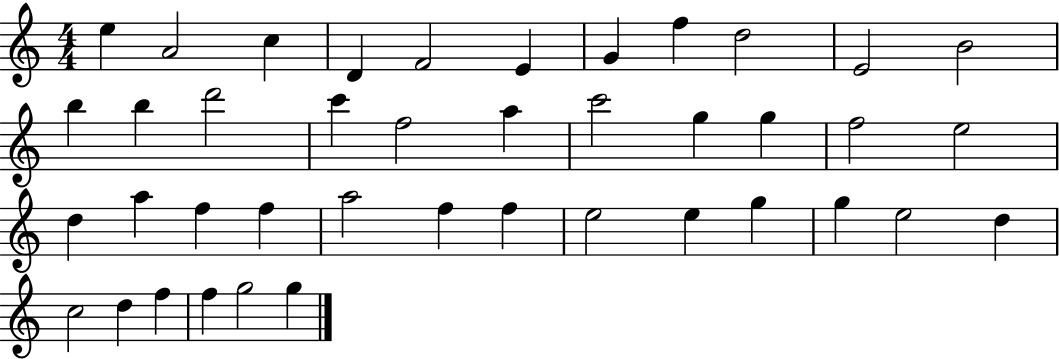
{
  \clef treble
  \numericTimeSignature
  \time 4/4
  \key c \major
  e''4 a'2 c''4 | d'4 f'2 e'4 | g'4 f''4 d''2 | e'2 b'2 | \break b''4 b''4 d'''2 | c'''4 f''2 a''4 | c'''2 g''4 g''4 | f''2 e''2 | \break d''4 a''4 f''4 f''4 | a''2 f''4 f''4 | e''2 e''4 g''4 | g''4 e''2 d''4 | \break c''2 d''4 f''4 | f''4 g''2 g''4 | \bar "|."
}